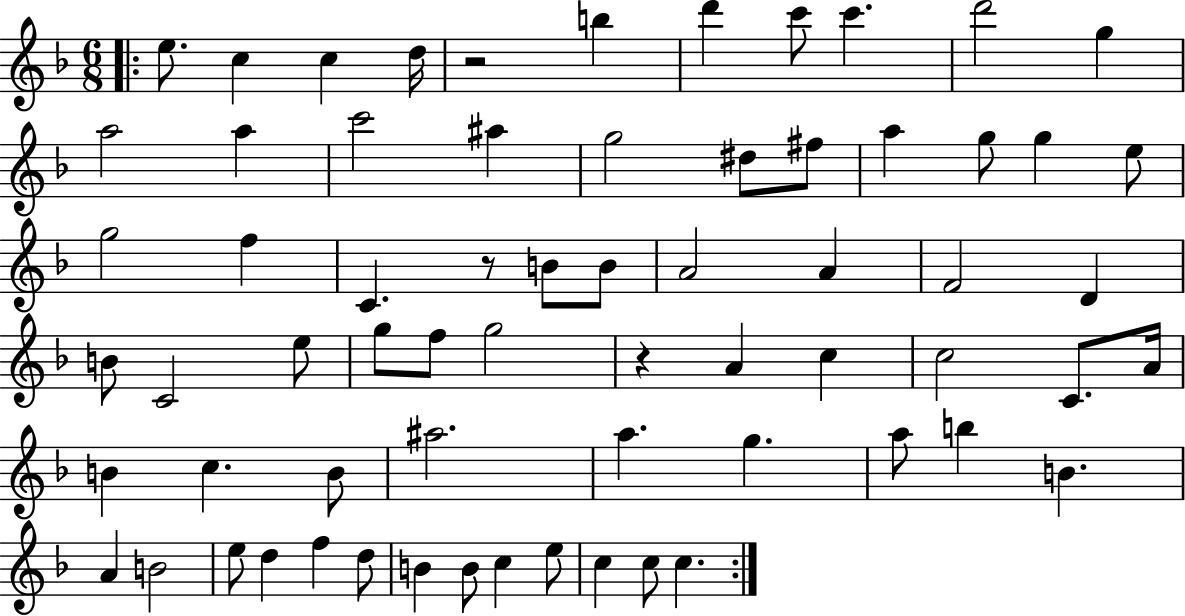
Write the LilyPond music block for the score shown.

{
  \clef treble
  \numericTimeSignature
  \time 6/8
  \key f \major
  \repeat volta 2 { \bar ".|:" e''8. c''4 c''4 d''16 | r2 b''4 | d'''4 c'''8 c'''4. | d'''2 g''4 | \break a''2 a''4 | c'''2 ais''4 | g''2 dis''8 fis''8 | a''4 g''8 g''4 e''8 | \break g''2 f''4 | c'4. r8 b'8 b'8 | a'2 a'4 | f'2 d'4 | \break b'8 c'2 e''8 | g''8 f''8 g''2 | r4 a'4 c''4 | c''2 c'8. a'16 | \break b'4 c''4. b'8 | ais''2. | a''4. g''4. | a''8 b''4 b'4. | \break a'4 b'2 | e''8 d''4 f''4 d''8 | b'4 b'8 c''4 e''8 | c''4 c''8 c''4. | \break }
}